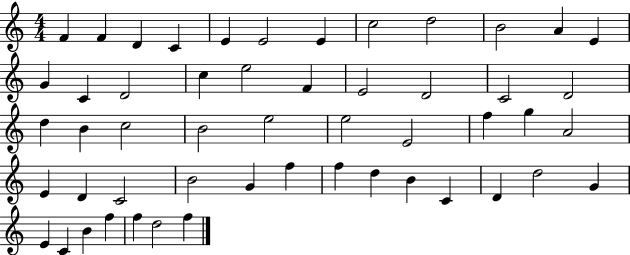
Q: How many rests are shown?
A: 0